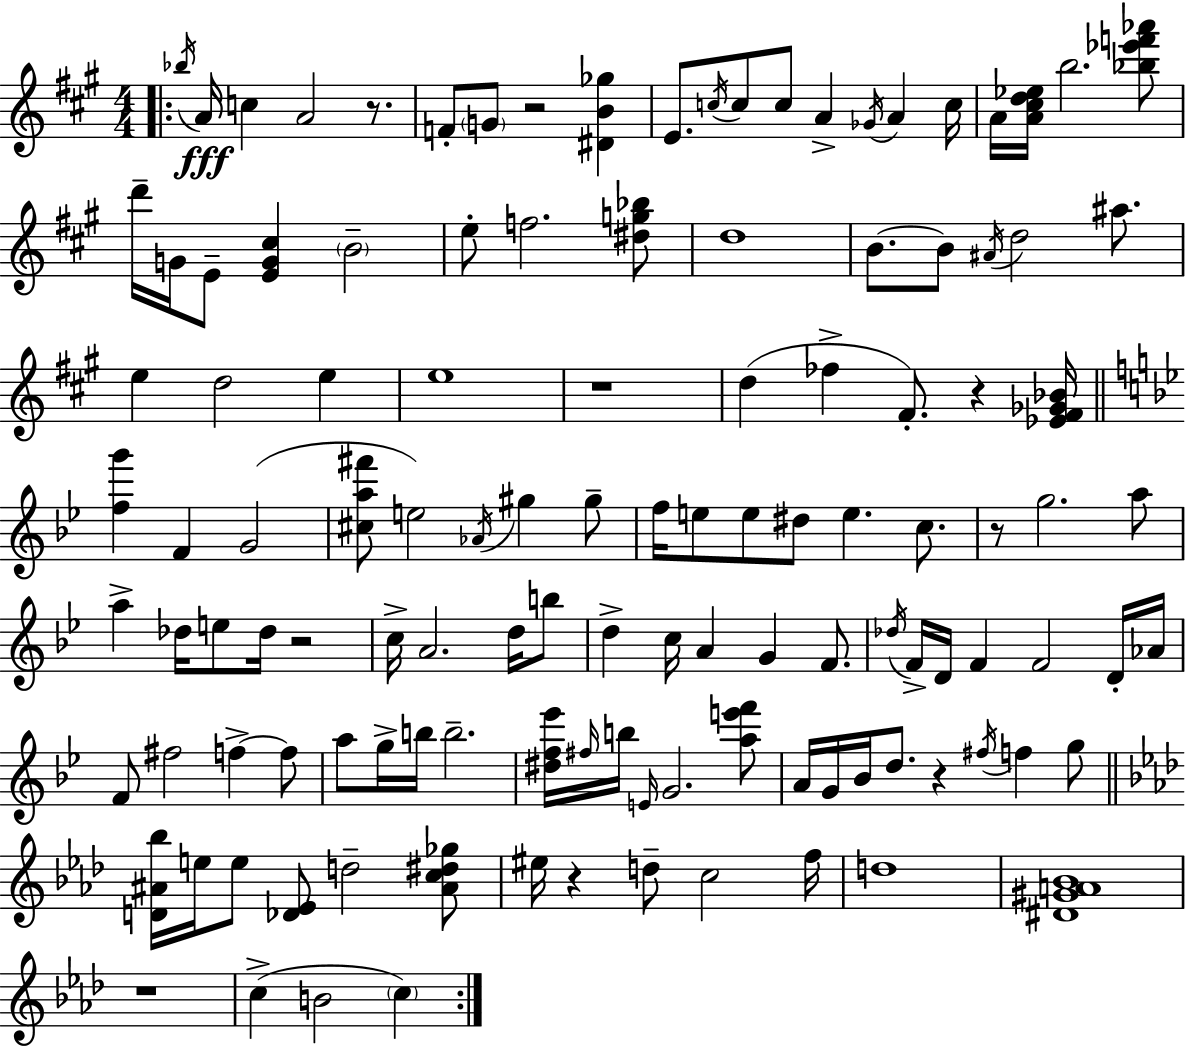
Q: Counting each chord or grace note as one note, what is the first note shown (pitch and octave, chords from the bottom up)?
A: Bb5